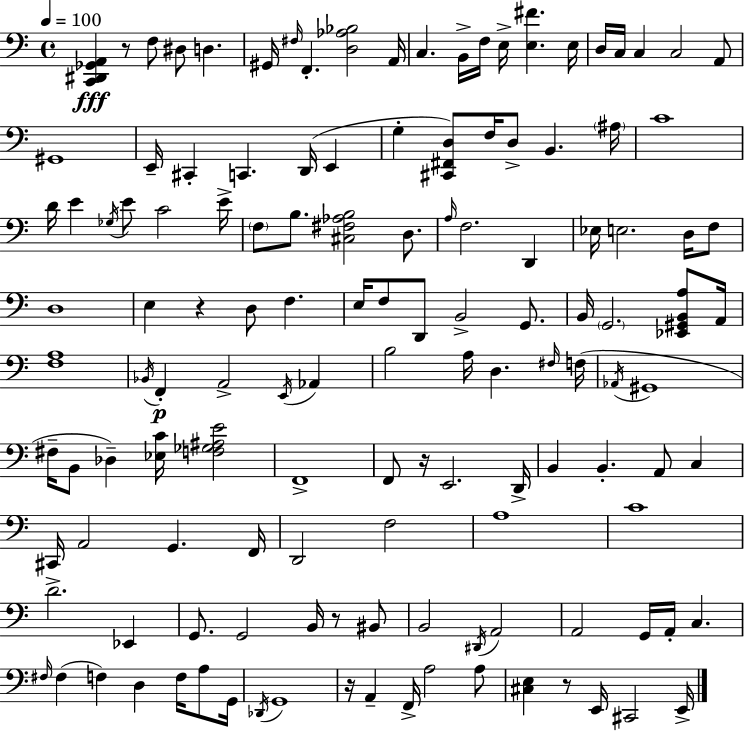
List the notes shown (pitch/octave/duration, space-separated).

[C2,D#2,Gb2,A2]/q R/e F3/e D#3/e D3/q. G#2/s {F#3/s} F2/q. [D3,Ab3,Bb3]/h A2/s C3/q. B2/s F3/s E3/s [E3,F#4]/q. E3/s D3/s C3/s C3/q C3/h A2/e G#2/w E2/s C#2/q C2/q. D2/s E2/q G3/q [C#2,F#2,D3]/e F3/s D3/e B2/q. A#3/s C4/w D4/s E4/q {Gb3/s} E4/e C4/h E4/s F3/e B3/e. [C#3,F#3,Ab3,B3]/h D3/e. {A3/s} F3/h. D2/q Eb3/s E3/h. D3/s F3/e D3/w E3/q R/q D3/e F3/q. E3/s F3/e D2/e B2/h G2/e. B2/s G2/h. [Eb2,G#2,B2,A3]/e A2/s [F3,A3]/w {Bb2/s} F2/q A2/h {E2/s} Ab2/q B3/h A3/s D3/q. {F#3/s} F3/s {Ab2/s} G#2/w F#3/s B2/e Db3/q [Eb3,C4]/s [F3,Gb3,A#3,E4]/h F2/w F2/e R/s E2/h. D2/s B2/q B2/q. A2/e C3/q C#2/s A2/h G2/q. F2/s D2/h F3/h A3/w C4/w D4/h. Eb2/q G2/e. G2/h B2/s R/e B#2/e B2/h {D#2/s} A2/h A2/h G2/s A2/s C3/q. {F#3/s} F#3/q F3/q D3/q F3/s A3/e G2/s {Db2/s} G2/w R/s A2/q F2/s A3/h A3/e [C#3,E3]/q R/e E2/s C#2/h E2/s